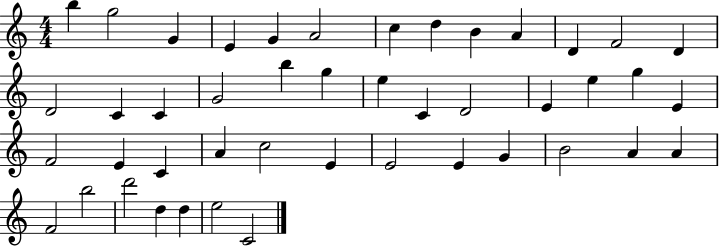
{
  \clef treble
  \numericTimeSignature
  \time 4/4
  \key c \major
  b''4 g''2 g'4 | e'4 g'4 a'2 | c''4 d''4 b'4 a'4 | d'4 f'2 d'4 | \break d'2 c'4 c'4 | g'2 b''4 g''4 | e''4 c'4 d'2 | e'4 e''4 g''4 e'4 | \break f'2 e'4 c'4 | a'4 c''2 e'4 | e'2 e'4 g'4 | b'2 a'4 a'4 | \break f'2 b''2 | d'''2 d''4 d''4 | e''2 c'2 | \bar "|."
}